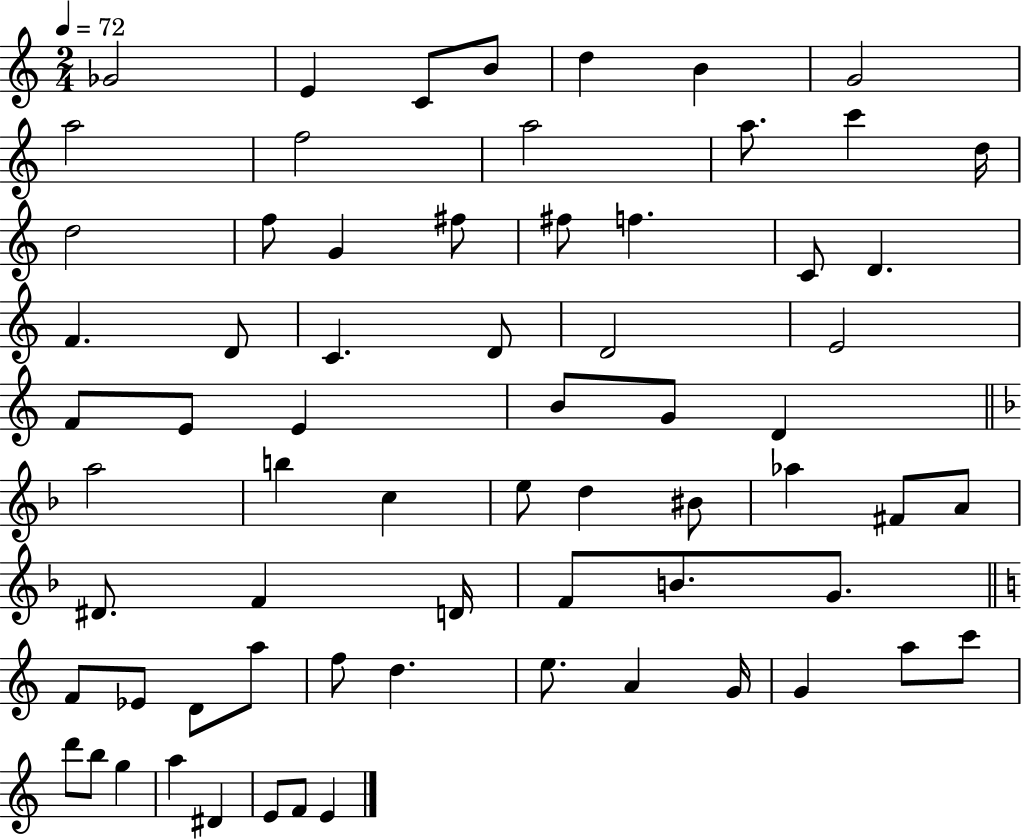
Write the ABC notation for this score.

X:1
T:
M:2/4
L:1/8
Q:1/4=72
K:C
_G4 | E2 C B | d2 B2 | G4 |
a4 | f4 | a4 | a3/2 c'2 d/2 |
d4 | f G2 ^f | ^f =f3 | C D3 |
F3 D | C3 D | D4 | E4 |
F E E2 | B G D2 ||
K:Dm
a4 | =b2 c2 | e d2 ^B | _a2 ^F =A |
^D3/2 F2 =D/2 | F =B3/2 G3/2 ||
K:C
F _E D a | f d3 | e3/2 A2 G/2 | G2 a c' |
d' b g2 | a2 ^D2 | E F E2 |]